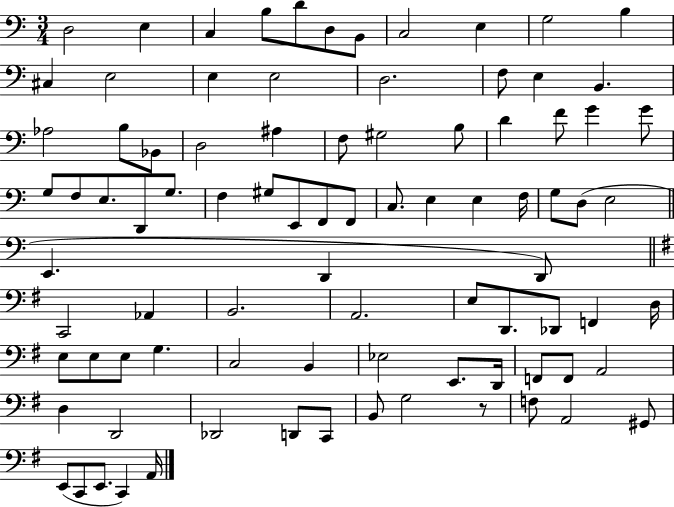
{
  \clef bass
  \numericTimeSignature
  \time 3/4
  \key c \major
  d2 e4 | c4 b8 d'8 d8 b,8 | c2 e4 | g2 b4 | \break cis4 e2 | e4 e2 | d2. | f8 e4 b,4. | \break aes2 b8 bes,8 | d2 ais4 | f8 gis2 b8 | d'4 f'8 g'4 g'8 | \break g8 f8 e8. d,8 g8. | f4 gis8 e,8 f,8 f,8 | c8. e4 e4 f16 | g8 d8( e2 | \break \bar "||" \break \key a \minor e,4. d,4 d,8) | \bar "||" \break \key e \minor c,2 aes,4 | b,2. | a,2. | e8 d,8. des,8 f,4 d16 | \break e8 e8 e8 g4. | c2 b,4 | ees2 e,8. d,16 | f,8 f,8 a,2 | \break d4 d,2 | des,2 d,8 c,8 | b,8 g2 r8 | f8 a,2 gis,8 | \break e,8( c,8 e,8. c,4) a,16 | \bar "|."
}